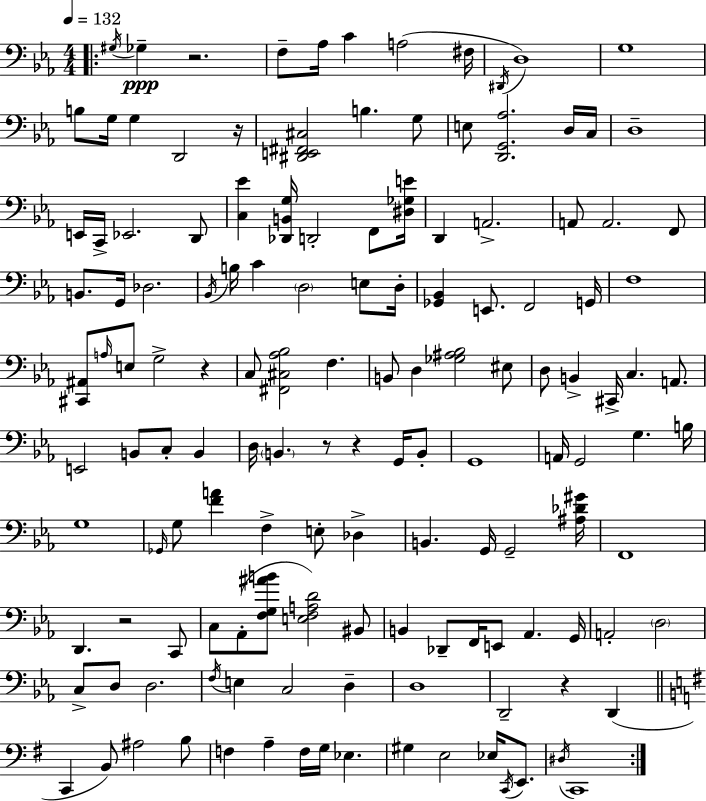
X:1
T:
M:4/4
L:1/8
Q:1/4=132
K:Eb clef=bass
|: {/^G,/2} !ppp!!tenuto!_G,2 z6 | !tenuto!F, A,/2 C2 (=A,4 ^F,/2 | {/^D,,/2} =D,8) | G,8 |
=B, G,/2 G,2 D,,4 z/2 | [^D,,=E,,^F,,^C,]4 =B,3 G, | =E, [D,,G,,A,]6 D,/2 C,/2 | !tenuto!D,8 |
=E,,/2 !accent!C,,/2 _E,,6 D,, | [C,E]2 [_D,,=B,,G,]/2 .=D,,4 F,, [^D,_G,=E]/2 | D,,2 !accent!=A,,6 | =A,, =A,,6 F,, |
=B,,3/2 G,,/2 _D,6 | {/B,,/2} =B,/2 C2 D,4 =E, .D,/2 | [_G,,B,,]2 =E,,3/2 F,,4 =G,,/2 | F,8 |
[^C,,^A,,] {=A,/2} =E, !accent!G,4 z2 | C, [^F,,^C,A,B,]4 =F,3 | =B,, D,2 [_G,^A,_B,]4 ^E, | D, !accent!=B,,2 !accent!^C,,/2 =C,3 =A,,3/2 |
=E,,4 =B,, .C, =B,,2 | D,/2 =B,,3 z z2 G,,/2 .=B,, | G,,8 | =A,,/2 G,,4 G,3 =B,/2 |
G,8 | {_G,,/2} =G, [F=A]2 !accent!F,2 .=E, !accent!_D,2 | =B,,3 G,,/2 !tenuto!G,,4 [^A,_D^G]/2 | F,,8 |
D,,3 z4 C,, | C, (.A,, [F,G,^A=B] [=E,F,=A,D]4) ^B,, | =B,,2 !tenuto!_D,, F,,/2 =E,, A,,3 G,,/2 | .=A,,4 D,4 |
!accent!C, D, D,6 | {/F,/2} =E,2 C,4 !tenuto!D,2 | D,8 | !tenuto!D,,4 z2 (D,,2 ||
K:Em clef=bass
C,,2 B,,) ^A,4 B, | =F,2 !tenuto!A,2 =F,/2 G,/2 _E,3 | ^G,2 E,4 _E,/2 {/C,,/2} =E,,3/2 | {/^D,/2} C,,8 :|